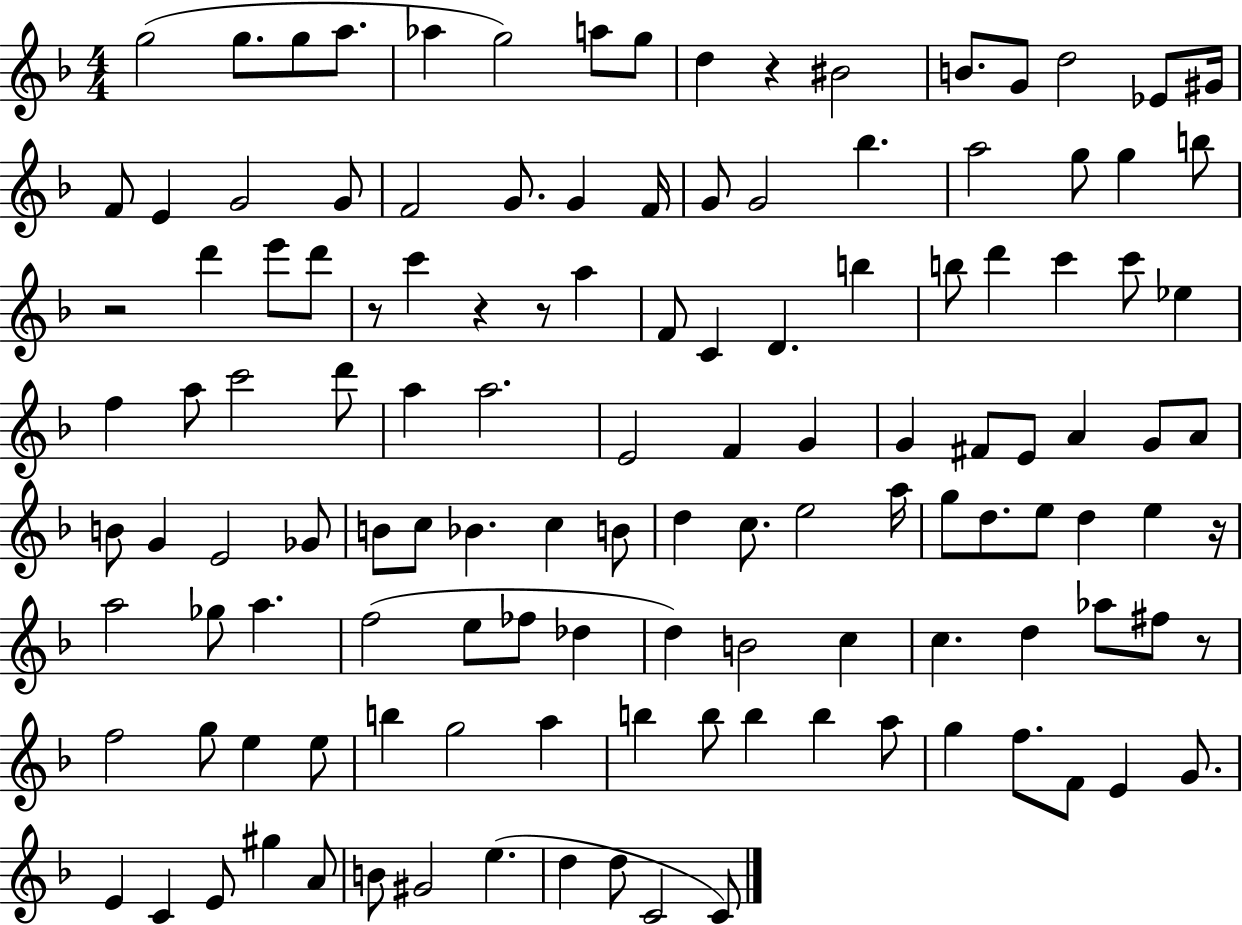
X:1
T:
M:4/4
L:1/8
K:F
(g4 g3/2 g a3/2 | _a2 g4) =a g | d2 z2 ^B4 | =B3/2 G d4 _E ^G/2 |
F E2 G4 G | F4 G3/2 G2 F/2 | G G4 b3 | a4 g g2 =b |
z4 d'2 e' d' | z c'2 z2 z a2 | F C2 D3 =b2 | =b d'2 c'2 c' _e2 |
f2 a c'4 d' | a2 a6 | E4 F2 G2 | G2 ^F E A2 G A |
=B G2 E4 _G | =B c _B3 c2 =B | d2 c3/2 e4 a/2 | g d3/2 e d2 e2 z/2 |
a4 _g a3 | (f4 e _f _d2 | d2) =B4 c2 | c3 d2 _a ^f z |
f4 g e2 e | =b2 g4 a2 | =b2 =b =b2 =b2 a | g2 f3/2 F E2 G3/2 |
E2 C2 E ^g2 A | =B ^G4 (e3 | d2 d C4 C) |]